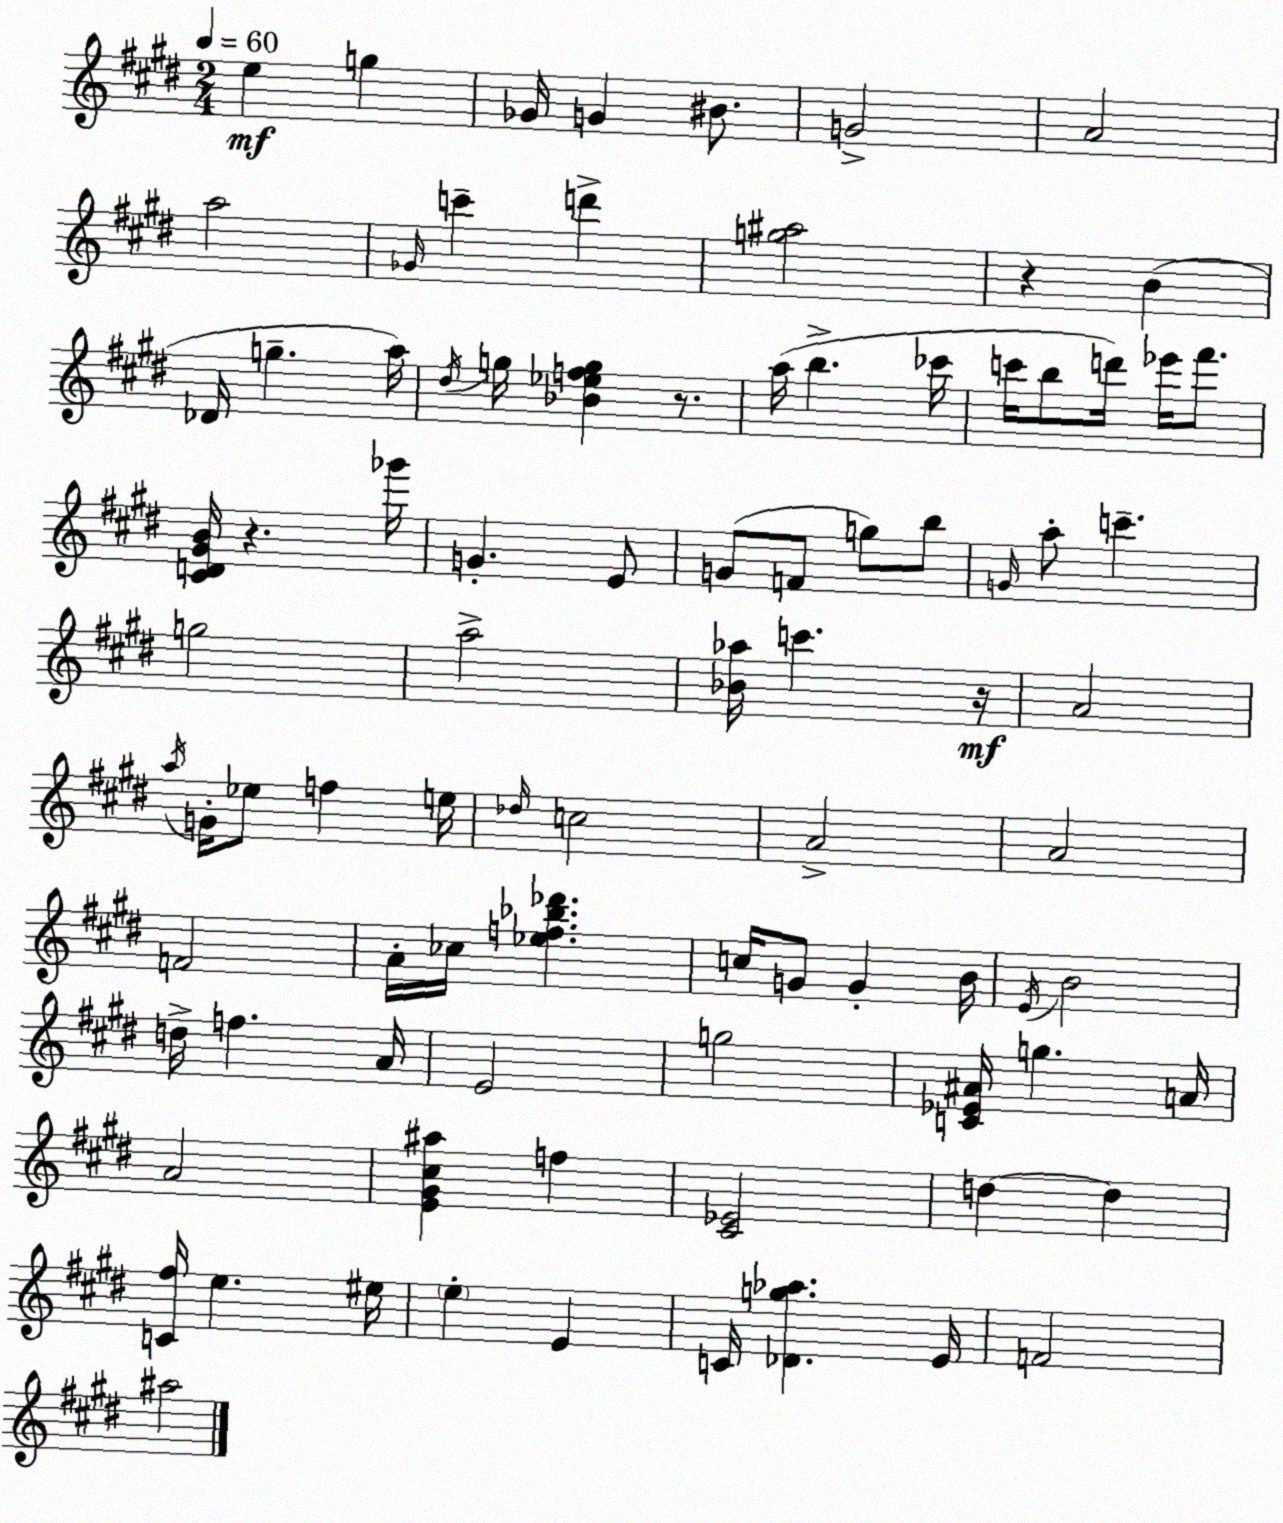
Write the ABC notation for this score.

X:1
T:
M:2/4
L:1/8
Q:1/4=60
K:E
!mf!e2 =g2 | _G/2 =G2 ^B3/2 | !accent!=G4 | A4 |
a4 | {_G/2} !tenuto!=c'2 !accent!=d'2 | [=g^a]4 | z2 (B2 |
_D/2 !tenuto!=g3 a/2) | {/d/2} =g/2 [_B_e=f=g]2 z3/2 | (a/2 !accent!b3 _c'/2 | =c'/2 b =d'/2) _e'/2 f'3/2 |
[C=DGB]/2 z3 _g'/2 | .=G3 E | (=G =F =g) b | {=G/2} .a !tenuto!=c'3 |
=g4 | !accent!a4 | [_B_a]/2 =c'3 !mf!z/2 | A4 |
{/a/2} .=G/2 _e =f2 =e/2 | {_d/2} =c4 | !accent!A4 | A4 |
=F4 | .A/2 _c/2 [_e=f_b_d']3 | =c/2 =G .=G2 B/2 | {/E/2} B4 |
!accent!=d/2 =f3 A/2 | E4 | =g4 | [=C_E^A]/2 =g3 =A/2 |
A4 | [EGc^a]2 =f2 | [C_E]4 | =d2- =d2 |
[=Cf]/2 e3 ^e/2 | .e2 E2 | =C/2 [_D=g_a]3 E/2 | =F4 |
^a4 |]